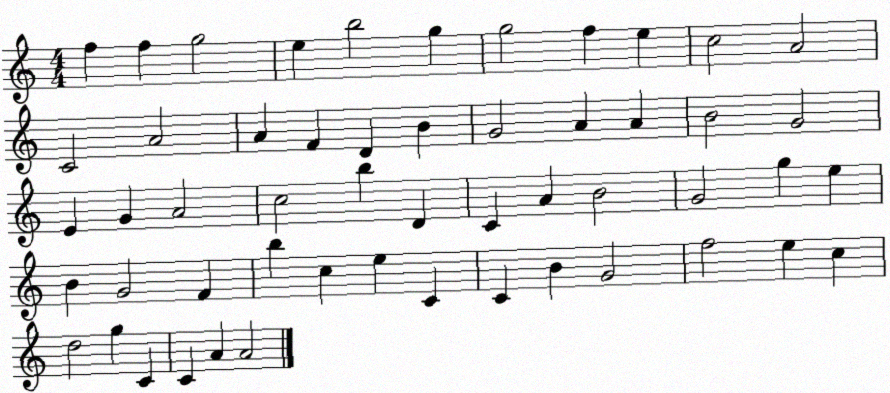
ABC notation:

X:1
T:
M:4/4
L:1/8
K:C
f2 f2 g4 | e2 b4 g2 | g4 f2 e2 | c4 A4 |
C4 A4 | A2 F2 D2 B2 | G4 A2 A2 | B4 G4 |
E2 G2 A4 | c4 b2 D2 | C2 A2 B4 | G4 g2 e2 |
B2 G4 F2 | b2 c2 e2 C2 | C2 B2 G4 | f4 e2 c2 |
d4 g2 C2 | C2 A2 A4 |]